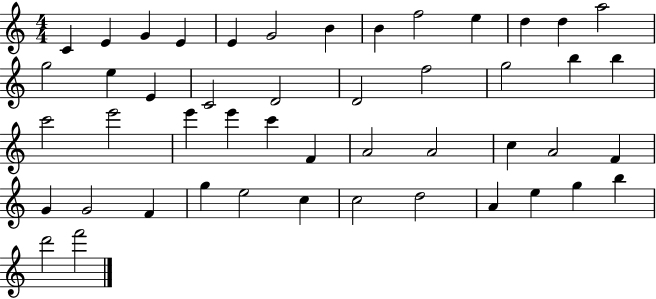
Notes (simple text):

C4/q E4/q G4/q E4/q E4/q G4/h B4/q B4/q F5/h E5/q D5/q D5/q A5/h G5/h E5/q E4/q C4/h D4/h D4/h F5/h G5/h B5/q B5/q C6/h E6/h E6/q E6/q C6/q F4/q A4/h A4/h C5/q A4/h F4/q G4/q G4/h F4/q G5/q E5/h C5/q C5/h D5/h A4/q E5/q G5/q B5/q D6/h F6/h